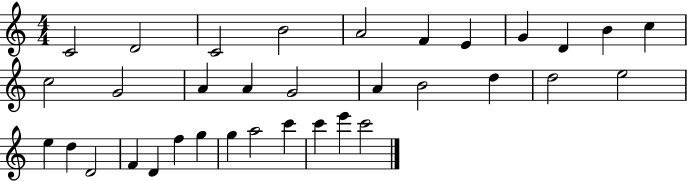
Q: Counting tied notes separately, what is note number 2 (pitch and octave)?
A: D4